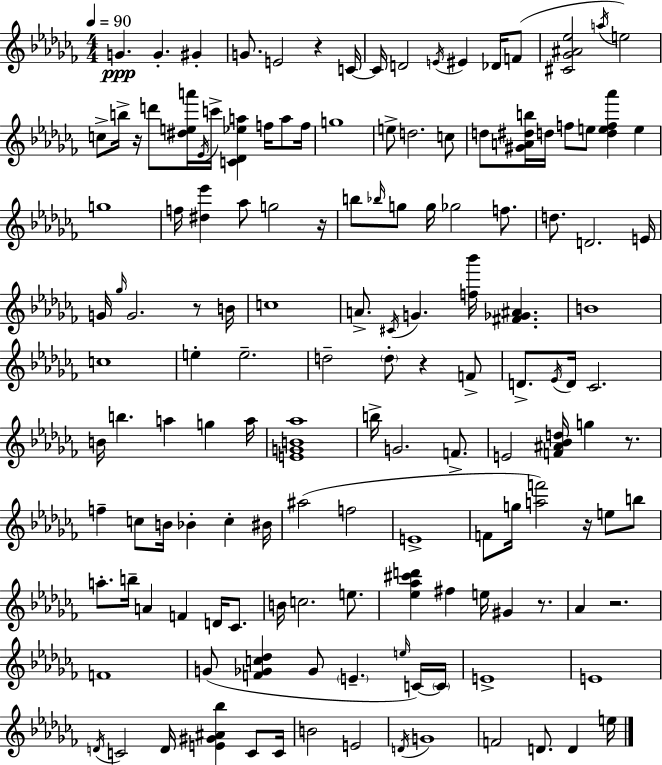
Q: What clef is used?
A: treble